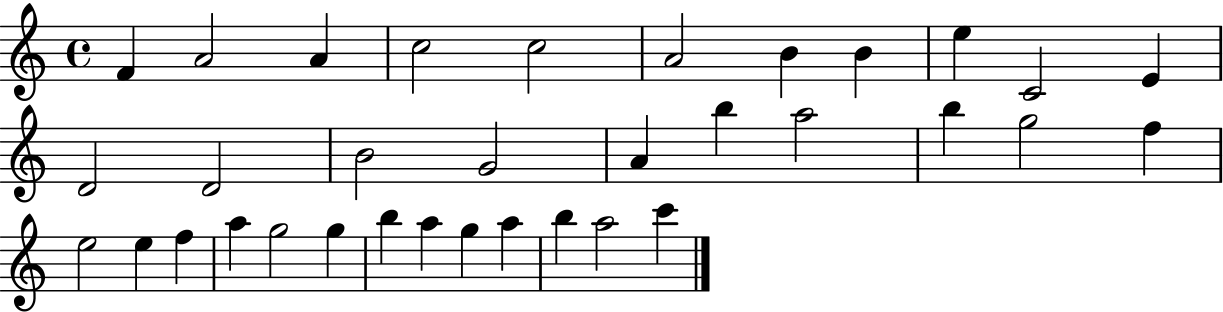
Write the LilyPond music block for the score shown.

{
  \clef treble
  \time 4/4
  \defaultTimeSignature
  \key c \major
  f'4 a'2 a'4 | c''2 c''2 | a'2 b'4 b'4 | e''4 c'2 e'4 | \break d'2 d'2 | b'2 g'2 | a'4 b''4 a''2 | b''4 g''2 f''4 | \break e''2 e''4 f''4 | a''4 g''2 g''4 | b''4 a''4 g''4 a''4 | b''4 a''2 c'''4 | \break \bar "|."
}